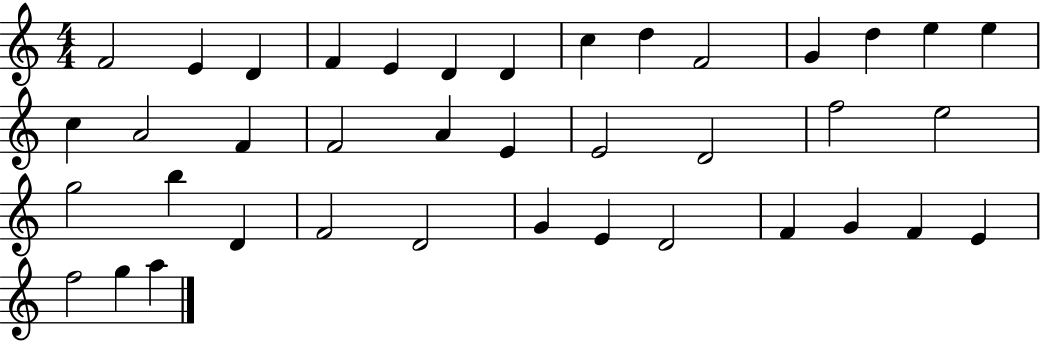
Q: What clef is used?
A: treble